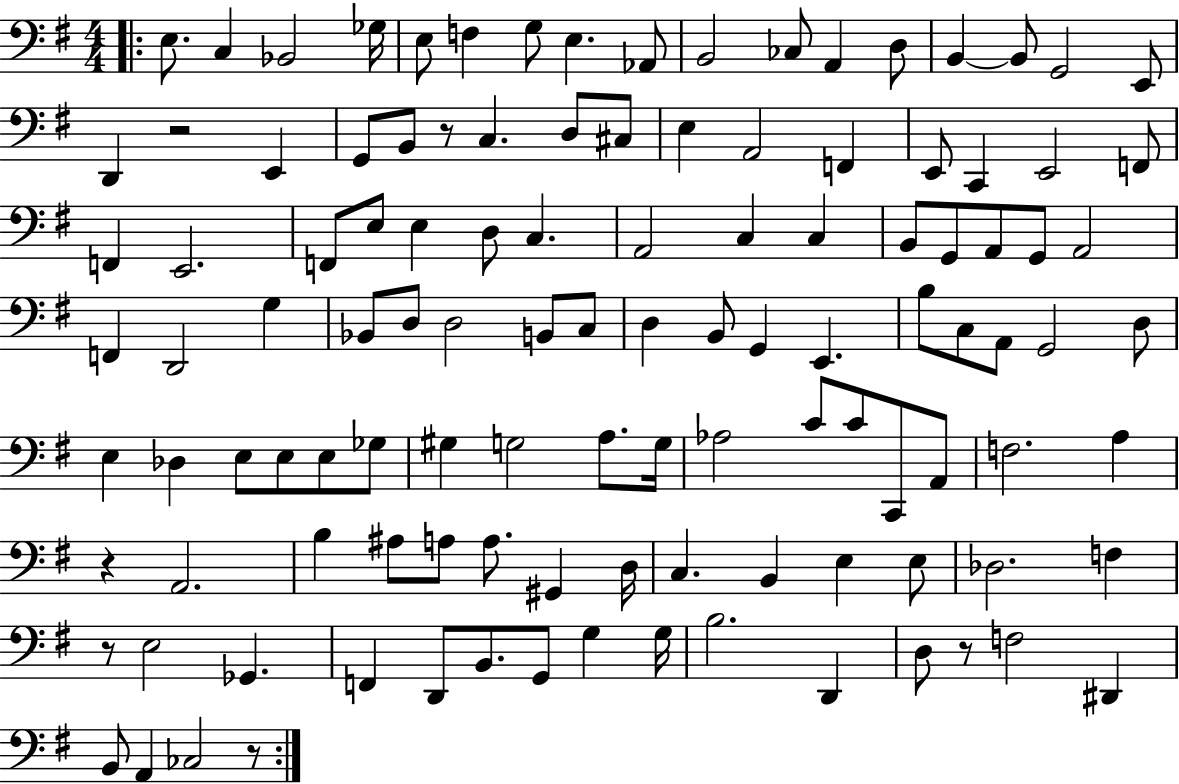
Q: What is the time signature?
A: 4/4